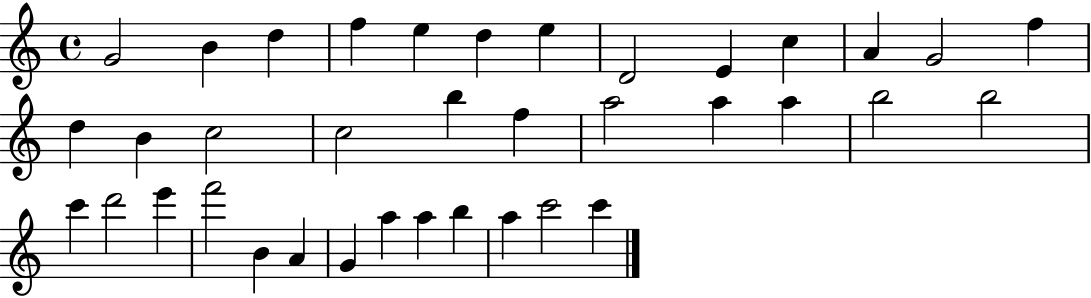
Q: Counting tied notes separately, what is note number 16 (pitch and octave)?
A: C5